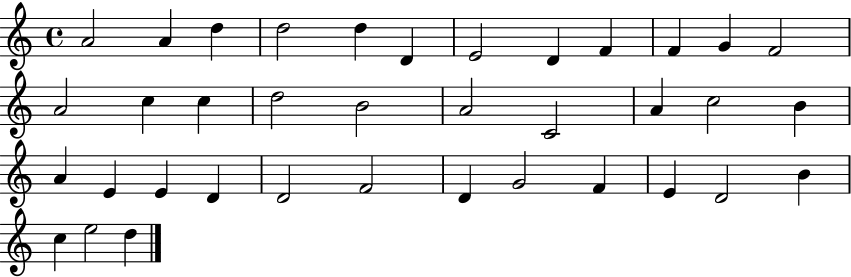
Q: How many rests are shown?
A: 0